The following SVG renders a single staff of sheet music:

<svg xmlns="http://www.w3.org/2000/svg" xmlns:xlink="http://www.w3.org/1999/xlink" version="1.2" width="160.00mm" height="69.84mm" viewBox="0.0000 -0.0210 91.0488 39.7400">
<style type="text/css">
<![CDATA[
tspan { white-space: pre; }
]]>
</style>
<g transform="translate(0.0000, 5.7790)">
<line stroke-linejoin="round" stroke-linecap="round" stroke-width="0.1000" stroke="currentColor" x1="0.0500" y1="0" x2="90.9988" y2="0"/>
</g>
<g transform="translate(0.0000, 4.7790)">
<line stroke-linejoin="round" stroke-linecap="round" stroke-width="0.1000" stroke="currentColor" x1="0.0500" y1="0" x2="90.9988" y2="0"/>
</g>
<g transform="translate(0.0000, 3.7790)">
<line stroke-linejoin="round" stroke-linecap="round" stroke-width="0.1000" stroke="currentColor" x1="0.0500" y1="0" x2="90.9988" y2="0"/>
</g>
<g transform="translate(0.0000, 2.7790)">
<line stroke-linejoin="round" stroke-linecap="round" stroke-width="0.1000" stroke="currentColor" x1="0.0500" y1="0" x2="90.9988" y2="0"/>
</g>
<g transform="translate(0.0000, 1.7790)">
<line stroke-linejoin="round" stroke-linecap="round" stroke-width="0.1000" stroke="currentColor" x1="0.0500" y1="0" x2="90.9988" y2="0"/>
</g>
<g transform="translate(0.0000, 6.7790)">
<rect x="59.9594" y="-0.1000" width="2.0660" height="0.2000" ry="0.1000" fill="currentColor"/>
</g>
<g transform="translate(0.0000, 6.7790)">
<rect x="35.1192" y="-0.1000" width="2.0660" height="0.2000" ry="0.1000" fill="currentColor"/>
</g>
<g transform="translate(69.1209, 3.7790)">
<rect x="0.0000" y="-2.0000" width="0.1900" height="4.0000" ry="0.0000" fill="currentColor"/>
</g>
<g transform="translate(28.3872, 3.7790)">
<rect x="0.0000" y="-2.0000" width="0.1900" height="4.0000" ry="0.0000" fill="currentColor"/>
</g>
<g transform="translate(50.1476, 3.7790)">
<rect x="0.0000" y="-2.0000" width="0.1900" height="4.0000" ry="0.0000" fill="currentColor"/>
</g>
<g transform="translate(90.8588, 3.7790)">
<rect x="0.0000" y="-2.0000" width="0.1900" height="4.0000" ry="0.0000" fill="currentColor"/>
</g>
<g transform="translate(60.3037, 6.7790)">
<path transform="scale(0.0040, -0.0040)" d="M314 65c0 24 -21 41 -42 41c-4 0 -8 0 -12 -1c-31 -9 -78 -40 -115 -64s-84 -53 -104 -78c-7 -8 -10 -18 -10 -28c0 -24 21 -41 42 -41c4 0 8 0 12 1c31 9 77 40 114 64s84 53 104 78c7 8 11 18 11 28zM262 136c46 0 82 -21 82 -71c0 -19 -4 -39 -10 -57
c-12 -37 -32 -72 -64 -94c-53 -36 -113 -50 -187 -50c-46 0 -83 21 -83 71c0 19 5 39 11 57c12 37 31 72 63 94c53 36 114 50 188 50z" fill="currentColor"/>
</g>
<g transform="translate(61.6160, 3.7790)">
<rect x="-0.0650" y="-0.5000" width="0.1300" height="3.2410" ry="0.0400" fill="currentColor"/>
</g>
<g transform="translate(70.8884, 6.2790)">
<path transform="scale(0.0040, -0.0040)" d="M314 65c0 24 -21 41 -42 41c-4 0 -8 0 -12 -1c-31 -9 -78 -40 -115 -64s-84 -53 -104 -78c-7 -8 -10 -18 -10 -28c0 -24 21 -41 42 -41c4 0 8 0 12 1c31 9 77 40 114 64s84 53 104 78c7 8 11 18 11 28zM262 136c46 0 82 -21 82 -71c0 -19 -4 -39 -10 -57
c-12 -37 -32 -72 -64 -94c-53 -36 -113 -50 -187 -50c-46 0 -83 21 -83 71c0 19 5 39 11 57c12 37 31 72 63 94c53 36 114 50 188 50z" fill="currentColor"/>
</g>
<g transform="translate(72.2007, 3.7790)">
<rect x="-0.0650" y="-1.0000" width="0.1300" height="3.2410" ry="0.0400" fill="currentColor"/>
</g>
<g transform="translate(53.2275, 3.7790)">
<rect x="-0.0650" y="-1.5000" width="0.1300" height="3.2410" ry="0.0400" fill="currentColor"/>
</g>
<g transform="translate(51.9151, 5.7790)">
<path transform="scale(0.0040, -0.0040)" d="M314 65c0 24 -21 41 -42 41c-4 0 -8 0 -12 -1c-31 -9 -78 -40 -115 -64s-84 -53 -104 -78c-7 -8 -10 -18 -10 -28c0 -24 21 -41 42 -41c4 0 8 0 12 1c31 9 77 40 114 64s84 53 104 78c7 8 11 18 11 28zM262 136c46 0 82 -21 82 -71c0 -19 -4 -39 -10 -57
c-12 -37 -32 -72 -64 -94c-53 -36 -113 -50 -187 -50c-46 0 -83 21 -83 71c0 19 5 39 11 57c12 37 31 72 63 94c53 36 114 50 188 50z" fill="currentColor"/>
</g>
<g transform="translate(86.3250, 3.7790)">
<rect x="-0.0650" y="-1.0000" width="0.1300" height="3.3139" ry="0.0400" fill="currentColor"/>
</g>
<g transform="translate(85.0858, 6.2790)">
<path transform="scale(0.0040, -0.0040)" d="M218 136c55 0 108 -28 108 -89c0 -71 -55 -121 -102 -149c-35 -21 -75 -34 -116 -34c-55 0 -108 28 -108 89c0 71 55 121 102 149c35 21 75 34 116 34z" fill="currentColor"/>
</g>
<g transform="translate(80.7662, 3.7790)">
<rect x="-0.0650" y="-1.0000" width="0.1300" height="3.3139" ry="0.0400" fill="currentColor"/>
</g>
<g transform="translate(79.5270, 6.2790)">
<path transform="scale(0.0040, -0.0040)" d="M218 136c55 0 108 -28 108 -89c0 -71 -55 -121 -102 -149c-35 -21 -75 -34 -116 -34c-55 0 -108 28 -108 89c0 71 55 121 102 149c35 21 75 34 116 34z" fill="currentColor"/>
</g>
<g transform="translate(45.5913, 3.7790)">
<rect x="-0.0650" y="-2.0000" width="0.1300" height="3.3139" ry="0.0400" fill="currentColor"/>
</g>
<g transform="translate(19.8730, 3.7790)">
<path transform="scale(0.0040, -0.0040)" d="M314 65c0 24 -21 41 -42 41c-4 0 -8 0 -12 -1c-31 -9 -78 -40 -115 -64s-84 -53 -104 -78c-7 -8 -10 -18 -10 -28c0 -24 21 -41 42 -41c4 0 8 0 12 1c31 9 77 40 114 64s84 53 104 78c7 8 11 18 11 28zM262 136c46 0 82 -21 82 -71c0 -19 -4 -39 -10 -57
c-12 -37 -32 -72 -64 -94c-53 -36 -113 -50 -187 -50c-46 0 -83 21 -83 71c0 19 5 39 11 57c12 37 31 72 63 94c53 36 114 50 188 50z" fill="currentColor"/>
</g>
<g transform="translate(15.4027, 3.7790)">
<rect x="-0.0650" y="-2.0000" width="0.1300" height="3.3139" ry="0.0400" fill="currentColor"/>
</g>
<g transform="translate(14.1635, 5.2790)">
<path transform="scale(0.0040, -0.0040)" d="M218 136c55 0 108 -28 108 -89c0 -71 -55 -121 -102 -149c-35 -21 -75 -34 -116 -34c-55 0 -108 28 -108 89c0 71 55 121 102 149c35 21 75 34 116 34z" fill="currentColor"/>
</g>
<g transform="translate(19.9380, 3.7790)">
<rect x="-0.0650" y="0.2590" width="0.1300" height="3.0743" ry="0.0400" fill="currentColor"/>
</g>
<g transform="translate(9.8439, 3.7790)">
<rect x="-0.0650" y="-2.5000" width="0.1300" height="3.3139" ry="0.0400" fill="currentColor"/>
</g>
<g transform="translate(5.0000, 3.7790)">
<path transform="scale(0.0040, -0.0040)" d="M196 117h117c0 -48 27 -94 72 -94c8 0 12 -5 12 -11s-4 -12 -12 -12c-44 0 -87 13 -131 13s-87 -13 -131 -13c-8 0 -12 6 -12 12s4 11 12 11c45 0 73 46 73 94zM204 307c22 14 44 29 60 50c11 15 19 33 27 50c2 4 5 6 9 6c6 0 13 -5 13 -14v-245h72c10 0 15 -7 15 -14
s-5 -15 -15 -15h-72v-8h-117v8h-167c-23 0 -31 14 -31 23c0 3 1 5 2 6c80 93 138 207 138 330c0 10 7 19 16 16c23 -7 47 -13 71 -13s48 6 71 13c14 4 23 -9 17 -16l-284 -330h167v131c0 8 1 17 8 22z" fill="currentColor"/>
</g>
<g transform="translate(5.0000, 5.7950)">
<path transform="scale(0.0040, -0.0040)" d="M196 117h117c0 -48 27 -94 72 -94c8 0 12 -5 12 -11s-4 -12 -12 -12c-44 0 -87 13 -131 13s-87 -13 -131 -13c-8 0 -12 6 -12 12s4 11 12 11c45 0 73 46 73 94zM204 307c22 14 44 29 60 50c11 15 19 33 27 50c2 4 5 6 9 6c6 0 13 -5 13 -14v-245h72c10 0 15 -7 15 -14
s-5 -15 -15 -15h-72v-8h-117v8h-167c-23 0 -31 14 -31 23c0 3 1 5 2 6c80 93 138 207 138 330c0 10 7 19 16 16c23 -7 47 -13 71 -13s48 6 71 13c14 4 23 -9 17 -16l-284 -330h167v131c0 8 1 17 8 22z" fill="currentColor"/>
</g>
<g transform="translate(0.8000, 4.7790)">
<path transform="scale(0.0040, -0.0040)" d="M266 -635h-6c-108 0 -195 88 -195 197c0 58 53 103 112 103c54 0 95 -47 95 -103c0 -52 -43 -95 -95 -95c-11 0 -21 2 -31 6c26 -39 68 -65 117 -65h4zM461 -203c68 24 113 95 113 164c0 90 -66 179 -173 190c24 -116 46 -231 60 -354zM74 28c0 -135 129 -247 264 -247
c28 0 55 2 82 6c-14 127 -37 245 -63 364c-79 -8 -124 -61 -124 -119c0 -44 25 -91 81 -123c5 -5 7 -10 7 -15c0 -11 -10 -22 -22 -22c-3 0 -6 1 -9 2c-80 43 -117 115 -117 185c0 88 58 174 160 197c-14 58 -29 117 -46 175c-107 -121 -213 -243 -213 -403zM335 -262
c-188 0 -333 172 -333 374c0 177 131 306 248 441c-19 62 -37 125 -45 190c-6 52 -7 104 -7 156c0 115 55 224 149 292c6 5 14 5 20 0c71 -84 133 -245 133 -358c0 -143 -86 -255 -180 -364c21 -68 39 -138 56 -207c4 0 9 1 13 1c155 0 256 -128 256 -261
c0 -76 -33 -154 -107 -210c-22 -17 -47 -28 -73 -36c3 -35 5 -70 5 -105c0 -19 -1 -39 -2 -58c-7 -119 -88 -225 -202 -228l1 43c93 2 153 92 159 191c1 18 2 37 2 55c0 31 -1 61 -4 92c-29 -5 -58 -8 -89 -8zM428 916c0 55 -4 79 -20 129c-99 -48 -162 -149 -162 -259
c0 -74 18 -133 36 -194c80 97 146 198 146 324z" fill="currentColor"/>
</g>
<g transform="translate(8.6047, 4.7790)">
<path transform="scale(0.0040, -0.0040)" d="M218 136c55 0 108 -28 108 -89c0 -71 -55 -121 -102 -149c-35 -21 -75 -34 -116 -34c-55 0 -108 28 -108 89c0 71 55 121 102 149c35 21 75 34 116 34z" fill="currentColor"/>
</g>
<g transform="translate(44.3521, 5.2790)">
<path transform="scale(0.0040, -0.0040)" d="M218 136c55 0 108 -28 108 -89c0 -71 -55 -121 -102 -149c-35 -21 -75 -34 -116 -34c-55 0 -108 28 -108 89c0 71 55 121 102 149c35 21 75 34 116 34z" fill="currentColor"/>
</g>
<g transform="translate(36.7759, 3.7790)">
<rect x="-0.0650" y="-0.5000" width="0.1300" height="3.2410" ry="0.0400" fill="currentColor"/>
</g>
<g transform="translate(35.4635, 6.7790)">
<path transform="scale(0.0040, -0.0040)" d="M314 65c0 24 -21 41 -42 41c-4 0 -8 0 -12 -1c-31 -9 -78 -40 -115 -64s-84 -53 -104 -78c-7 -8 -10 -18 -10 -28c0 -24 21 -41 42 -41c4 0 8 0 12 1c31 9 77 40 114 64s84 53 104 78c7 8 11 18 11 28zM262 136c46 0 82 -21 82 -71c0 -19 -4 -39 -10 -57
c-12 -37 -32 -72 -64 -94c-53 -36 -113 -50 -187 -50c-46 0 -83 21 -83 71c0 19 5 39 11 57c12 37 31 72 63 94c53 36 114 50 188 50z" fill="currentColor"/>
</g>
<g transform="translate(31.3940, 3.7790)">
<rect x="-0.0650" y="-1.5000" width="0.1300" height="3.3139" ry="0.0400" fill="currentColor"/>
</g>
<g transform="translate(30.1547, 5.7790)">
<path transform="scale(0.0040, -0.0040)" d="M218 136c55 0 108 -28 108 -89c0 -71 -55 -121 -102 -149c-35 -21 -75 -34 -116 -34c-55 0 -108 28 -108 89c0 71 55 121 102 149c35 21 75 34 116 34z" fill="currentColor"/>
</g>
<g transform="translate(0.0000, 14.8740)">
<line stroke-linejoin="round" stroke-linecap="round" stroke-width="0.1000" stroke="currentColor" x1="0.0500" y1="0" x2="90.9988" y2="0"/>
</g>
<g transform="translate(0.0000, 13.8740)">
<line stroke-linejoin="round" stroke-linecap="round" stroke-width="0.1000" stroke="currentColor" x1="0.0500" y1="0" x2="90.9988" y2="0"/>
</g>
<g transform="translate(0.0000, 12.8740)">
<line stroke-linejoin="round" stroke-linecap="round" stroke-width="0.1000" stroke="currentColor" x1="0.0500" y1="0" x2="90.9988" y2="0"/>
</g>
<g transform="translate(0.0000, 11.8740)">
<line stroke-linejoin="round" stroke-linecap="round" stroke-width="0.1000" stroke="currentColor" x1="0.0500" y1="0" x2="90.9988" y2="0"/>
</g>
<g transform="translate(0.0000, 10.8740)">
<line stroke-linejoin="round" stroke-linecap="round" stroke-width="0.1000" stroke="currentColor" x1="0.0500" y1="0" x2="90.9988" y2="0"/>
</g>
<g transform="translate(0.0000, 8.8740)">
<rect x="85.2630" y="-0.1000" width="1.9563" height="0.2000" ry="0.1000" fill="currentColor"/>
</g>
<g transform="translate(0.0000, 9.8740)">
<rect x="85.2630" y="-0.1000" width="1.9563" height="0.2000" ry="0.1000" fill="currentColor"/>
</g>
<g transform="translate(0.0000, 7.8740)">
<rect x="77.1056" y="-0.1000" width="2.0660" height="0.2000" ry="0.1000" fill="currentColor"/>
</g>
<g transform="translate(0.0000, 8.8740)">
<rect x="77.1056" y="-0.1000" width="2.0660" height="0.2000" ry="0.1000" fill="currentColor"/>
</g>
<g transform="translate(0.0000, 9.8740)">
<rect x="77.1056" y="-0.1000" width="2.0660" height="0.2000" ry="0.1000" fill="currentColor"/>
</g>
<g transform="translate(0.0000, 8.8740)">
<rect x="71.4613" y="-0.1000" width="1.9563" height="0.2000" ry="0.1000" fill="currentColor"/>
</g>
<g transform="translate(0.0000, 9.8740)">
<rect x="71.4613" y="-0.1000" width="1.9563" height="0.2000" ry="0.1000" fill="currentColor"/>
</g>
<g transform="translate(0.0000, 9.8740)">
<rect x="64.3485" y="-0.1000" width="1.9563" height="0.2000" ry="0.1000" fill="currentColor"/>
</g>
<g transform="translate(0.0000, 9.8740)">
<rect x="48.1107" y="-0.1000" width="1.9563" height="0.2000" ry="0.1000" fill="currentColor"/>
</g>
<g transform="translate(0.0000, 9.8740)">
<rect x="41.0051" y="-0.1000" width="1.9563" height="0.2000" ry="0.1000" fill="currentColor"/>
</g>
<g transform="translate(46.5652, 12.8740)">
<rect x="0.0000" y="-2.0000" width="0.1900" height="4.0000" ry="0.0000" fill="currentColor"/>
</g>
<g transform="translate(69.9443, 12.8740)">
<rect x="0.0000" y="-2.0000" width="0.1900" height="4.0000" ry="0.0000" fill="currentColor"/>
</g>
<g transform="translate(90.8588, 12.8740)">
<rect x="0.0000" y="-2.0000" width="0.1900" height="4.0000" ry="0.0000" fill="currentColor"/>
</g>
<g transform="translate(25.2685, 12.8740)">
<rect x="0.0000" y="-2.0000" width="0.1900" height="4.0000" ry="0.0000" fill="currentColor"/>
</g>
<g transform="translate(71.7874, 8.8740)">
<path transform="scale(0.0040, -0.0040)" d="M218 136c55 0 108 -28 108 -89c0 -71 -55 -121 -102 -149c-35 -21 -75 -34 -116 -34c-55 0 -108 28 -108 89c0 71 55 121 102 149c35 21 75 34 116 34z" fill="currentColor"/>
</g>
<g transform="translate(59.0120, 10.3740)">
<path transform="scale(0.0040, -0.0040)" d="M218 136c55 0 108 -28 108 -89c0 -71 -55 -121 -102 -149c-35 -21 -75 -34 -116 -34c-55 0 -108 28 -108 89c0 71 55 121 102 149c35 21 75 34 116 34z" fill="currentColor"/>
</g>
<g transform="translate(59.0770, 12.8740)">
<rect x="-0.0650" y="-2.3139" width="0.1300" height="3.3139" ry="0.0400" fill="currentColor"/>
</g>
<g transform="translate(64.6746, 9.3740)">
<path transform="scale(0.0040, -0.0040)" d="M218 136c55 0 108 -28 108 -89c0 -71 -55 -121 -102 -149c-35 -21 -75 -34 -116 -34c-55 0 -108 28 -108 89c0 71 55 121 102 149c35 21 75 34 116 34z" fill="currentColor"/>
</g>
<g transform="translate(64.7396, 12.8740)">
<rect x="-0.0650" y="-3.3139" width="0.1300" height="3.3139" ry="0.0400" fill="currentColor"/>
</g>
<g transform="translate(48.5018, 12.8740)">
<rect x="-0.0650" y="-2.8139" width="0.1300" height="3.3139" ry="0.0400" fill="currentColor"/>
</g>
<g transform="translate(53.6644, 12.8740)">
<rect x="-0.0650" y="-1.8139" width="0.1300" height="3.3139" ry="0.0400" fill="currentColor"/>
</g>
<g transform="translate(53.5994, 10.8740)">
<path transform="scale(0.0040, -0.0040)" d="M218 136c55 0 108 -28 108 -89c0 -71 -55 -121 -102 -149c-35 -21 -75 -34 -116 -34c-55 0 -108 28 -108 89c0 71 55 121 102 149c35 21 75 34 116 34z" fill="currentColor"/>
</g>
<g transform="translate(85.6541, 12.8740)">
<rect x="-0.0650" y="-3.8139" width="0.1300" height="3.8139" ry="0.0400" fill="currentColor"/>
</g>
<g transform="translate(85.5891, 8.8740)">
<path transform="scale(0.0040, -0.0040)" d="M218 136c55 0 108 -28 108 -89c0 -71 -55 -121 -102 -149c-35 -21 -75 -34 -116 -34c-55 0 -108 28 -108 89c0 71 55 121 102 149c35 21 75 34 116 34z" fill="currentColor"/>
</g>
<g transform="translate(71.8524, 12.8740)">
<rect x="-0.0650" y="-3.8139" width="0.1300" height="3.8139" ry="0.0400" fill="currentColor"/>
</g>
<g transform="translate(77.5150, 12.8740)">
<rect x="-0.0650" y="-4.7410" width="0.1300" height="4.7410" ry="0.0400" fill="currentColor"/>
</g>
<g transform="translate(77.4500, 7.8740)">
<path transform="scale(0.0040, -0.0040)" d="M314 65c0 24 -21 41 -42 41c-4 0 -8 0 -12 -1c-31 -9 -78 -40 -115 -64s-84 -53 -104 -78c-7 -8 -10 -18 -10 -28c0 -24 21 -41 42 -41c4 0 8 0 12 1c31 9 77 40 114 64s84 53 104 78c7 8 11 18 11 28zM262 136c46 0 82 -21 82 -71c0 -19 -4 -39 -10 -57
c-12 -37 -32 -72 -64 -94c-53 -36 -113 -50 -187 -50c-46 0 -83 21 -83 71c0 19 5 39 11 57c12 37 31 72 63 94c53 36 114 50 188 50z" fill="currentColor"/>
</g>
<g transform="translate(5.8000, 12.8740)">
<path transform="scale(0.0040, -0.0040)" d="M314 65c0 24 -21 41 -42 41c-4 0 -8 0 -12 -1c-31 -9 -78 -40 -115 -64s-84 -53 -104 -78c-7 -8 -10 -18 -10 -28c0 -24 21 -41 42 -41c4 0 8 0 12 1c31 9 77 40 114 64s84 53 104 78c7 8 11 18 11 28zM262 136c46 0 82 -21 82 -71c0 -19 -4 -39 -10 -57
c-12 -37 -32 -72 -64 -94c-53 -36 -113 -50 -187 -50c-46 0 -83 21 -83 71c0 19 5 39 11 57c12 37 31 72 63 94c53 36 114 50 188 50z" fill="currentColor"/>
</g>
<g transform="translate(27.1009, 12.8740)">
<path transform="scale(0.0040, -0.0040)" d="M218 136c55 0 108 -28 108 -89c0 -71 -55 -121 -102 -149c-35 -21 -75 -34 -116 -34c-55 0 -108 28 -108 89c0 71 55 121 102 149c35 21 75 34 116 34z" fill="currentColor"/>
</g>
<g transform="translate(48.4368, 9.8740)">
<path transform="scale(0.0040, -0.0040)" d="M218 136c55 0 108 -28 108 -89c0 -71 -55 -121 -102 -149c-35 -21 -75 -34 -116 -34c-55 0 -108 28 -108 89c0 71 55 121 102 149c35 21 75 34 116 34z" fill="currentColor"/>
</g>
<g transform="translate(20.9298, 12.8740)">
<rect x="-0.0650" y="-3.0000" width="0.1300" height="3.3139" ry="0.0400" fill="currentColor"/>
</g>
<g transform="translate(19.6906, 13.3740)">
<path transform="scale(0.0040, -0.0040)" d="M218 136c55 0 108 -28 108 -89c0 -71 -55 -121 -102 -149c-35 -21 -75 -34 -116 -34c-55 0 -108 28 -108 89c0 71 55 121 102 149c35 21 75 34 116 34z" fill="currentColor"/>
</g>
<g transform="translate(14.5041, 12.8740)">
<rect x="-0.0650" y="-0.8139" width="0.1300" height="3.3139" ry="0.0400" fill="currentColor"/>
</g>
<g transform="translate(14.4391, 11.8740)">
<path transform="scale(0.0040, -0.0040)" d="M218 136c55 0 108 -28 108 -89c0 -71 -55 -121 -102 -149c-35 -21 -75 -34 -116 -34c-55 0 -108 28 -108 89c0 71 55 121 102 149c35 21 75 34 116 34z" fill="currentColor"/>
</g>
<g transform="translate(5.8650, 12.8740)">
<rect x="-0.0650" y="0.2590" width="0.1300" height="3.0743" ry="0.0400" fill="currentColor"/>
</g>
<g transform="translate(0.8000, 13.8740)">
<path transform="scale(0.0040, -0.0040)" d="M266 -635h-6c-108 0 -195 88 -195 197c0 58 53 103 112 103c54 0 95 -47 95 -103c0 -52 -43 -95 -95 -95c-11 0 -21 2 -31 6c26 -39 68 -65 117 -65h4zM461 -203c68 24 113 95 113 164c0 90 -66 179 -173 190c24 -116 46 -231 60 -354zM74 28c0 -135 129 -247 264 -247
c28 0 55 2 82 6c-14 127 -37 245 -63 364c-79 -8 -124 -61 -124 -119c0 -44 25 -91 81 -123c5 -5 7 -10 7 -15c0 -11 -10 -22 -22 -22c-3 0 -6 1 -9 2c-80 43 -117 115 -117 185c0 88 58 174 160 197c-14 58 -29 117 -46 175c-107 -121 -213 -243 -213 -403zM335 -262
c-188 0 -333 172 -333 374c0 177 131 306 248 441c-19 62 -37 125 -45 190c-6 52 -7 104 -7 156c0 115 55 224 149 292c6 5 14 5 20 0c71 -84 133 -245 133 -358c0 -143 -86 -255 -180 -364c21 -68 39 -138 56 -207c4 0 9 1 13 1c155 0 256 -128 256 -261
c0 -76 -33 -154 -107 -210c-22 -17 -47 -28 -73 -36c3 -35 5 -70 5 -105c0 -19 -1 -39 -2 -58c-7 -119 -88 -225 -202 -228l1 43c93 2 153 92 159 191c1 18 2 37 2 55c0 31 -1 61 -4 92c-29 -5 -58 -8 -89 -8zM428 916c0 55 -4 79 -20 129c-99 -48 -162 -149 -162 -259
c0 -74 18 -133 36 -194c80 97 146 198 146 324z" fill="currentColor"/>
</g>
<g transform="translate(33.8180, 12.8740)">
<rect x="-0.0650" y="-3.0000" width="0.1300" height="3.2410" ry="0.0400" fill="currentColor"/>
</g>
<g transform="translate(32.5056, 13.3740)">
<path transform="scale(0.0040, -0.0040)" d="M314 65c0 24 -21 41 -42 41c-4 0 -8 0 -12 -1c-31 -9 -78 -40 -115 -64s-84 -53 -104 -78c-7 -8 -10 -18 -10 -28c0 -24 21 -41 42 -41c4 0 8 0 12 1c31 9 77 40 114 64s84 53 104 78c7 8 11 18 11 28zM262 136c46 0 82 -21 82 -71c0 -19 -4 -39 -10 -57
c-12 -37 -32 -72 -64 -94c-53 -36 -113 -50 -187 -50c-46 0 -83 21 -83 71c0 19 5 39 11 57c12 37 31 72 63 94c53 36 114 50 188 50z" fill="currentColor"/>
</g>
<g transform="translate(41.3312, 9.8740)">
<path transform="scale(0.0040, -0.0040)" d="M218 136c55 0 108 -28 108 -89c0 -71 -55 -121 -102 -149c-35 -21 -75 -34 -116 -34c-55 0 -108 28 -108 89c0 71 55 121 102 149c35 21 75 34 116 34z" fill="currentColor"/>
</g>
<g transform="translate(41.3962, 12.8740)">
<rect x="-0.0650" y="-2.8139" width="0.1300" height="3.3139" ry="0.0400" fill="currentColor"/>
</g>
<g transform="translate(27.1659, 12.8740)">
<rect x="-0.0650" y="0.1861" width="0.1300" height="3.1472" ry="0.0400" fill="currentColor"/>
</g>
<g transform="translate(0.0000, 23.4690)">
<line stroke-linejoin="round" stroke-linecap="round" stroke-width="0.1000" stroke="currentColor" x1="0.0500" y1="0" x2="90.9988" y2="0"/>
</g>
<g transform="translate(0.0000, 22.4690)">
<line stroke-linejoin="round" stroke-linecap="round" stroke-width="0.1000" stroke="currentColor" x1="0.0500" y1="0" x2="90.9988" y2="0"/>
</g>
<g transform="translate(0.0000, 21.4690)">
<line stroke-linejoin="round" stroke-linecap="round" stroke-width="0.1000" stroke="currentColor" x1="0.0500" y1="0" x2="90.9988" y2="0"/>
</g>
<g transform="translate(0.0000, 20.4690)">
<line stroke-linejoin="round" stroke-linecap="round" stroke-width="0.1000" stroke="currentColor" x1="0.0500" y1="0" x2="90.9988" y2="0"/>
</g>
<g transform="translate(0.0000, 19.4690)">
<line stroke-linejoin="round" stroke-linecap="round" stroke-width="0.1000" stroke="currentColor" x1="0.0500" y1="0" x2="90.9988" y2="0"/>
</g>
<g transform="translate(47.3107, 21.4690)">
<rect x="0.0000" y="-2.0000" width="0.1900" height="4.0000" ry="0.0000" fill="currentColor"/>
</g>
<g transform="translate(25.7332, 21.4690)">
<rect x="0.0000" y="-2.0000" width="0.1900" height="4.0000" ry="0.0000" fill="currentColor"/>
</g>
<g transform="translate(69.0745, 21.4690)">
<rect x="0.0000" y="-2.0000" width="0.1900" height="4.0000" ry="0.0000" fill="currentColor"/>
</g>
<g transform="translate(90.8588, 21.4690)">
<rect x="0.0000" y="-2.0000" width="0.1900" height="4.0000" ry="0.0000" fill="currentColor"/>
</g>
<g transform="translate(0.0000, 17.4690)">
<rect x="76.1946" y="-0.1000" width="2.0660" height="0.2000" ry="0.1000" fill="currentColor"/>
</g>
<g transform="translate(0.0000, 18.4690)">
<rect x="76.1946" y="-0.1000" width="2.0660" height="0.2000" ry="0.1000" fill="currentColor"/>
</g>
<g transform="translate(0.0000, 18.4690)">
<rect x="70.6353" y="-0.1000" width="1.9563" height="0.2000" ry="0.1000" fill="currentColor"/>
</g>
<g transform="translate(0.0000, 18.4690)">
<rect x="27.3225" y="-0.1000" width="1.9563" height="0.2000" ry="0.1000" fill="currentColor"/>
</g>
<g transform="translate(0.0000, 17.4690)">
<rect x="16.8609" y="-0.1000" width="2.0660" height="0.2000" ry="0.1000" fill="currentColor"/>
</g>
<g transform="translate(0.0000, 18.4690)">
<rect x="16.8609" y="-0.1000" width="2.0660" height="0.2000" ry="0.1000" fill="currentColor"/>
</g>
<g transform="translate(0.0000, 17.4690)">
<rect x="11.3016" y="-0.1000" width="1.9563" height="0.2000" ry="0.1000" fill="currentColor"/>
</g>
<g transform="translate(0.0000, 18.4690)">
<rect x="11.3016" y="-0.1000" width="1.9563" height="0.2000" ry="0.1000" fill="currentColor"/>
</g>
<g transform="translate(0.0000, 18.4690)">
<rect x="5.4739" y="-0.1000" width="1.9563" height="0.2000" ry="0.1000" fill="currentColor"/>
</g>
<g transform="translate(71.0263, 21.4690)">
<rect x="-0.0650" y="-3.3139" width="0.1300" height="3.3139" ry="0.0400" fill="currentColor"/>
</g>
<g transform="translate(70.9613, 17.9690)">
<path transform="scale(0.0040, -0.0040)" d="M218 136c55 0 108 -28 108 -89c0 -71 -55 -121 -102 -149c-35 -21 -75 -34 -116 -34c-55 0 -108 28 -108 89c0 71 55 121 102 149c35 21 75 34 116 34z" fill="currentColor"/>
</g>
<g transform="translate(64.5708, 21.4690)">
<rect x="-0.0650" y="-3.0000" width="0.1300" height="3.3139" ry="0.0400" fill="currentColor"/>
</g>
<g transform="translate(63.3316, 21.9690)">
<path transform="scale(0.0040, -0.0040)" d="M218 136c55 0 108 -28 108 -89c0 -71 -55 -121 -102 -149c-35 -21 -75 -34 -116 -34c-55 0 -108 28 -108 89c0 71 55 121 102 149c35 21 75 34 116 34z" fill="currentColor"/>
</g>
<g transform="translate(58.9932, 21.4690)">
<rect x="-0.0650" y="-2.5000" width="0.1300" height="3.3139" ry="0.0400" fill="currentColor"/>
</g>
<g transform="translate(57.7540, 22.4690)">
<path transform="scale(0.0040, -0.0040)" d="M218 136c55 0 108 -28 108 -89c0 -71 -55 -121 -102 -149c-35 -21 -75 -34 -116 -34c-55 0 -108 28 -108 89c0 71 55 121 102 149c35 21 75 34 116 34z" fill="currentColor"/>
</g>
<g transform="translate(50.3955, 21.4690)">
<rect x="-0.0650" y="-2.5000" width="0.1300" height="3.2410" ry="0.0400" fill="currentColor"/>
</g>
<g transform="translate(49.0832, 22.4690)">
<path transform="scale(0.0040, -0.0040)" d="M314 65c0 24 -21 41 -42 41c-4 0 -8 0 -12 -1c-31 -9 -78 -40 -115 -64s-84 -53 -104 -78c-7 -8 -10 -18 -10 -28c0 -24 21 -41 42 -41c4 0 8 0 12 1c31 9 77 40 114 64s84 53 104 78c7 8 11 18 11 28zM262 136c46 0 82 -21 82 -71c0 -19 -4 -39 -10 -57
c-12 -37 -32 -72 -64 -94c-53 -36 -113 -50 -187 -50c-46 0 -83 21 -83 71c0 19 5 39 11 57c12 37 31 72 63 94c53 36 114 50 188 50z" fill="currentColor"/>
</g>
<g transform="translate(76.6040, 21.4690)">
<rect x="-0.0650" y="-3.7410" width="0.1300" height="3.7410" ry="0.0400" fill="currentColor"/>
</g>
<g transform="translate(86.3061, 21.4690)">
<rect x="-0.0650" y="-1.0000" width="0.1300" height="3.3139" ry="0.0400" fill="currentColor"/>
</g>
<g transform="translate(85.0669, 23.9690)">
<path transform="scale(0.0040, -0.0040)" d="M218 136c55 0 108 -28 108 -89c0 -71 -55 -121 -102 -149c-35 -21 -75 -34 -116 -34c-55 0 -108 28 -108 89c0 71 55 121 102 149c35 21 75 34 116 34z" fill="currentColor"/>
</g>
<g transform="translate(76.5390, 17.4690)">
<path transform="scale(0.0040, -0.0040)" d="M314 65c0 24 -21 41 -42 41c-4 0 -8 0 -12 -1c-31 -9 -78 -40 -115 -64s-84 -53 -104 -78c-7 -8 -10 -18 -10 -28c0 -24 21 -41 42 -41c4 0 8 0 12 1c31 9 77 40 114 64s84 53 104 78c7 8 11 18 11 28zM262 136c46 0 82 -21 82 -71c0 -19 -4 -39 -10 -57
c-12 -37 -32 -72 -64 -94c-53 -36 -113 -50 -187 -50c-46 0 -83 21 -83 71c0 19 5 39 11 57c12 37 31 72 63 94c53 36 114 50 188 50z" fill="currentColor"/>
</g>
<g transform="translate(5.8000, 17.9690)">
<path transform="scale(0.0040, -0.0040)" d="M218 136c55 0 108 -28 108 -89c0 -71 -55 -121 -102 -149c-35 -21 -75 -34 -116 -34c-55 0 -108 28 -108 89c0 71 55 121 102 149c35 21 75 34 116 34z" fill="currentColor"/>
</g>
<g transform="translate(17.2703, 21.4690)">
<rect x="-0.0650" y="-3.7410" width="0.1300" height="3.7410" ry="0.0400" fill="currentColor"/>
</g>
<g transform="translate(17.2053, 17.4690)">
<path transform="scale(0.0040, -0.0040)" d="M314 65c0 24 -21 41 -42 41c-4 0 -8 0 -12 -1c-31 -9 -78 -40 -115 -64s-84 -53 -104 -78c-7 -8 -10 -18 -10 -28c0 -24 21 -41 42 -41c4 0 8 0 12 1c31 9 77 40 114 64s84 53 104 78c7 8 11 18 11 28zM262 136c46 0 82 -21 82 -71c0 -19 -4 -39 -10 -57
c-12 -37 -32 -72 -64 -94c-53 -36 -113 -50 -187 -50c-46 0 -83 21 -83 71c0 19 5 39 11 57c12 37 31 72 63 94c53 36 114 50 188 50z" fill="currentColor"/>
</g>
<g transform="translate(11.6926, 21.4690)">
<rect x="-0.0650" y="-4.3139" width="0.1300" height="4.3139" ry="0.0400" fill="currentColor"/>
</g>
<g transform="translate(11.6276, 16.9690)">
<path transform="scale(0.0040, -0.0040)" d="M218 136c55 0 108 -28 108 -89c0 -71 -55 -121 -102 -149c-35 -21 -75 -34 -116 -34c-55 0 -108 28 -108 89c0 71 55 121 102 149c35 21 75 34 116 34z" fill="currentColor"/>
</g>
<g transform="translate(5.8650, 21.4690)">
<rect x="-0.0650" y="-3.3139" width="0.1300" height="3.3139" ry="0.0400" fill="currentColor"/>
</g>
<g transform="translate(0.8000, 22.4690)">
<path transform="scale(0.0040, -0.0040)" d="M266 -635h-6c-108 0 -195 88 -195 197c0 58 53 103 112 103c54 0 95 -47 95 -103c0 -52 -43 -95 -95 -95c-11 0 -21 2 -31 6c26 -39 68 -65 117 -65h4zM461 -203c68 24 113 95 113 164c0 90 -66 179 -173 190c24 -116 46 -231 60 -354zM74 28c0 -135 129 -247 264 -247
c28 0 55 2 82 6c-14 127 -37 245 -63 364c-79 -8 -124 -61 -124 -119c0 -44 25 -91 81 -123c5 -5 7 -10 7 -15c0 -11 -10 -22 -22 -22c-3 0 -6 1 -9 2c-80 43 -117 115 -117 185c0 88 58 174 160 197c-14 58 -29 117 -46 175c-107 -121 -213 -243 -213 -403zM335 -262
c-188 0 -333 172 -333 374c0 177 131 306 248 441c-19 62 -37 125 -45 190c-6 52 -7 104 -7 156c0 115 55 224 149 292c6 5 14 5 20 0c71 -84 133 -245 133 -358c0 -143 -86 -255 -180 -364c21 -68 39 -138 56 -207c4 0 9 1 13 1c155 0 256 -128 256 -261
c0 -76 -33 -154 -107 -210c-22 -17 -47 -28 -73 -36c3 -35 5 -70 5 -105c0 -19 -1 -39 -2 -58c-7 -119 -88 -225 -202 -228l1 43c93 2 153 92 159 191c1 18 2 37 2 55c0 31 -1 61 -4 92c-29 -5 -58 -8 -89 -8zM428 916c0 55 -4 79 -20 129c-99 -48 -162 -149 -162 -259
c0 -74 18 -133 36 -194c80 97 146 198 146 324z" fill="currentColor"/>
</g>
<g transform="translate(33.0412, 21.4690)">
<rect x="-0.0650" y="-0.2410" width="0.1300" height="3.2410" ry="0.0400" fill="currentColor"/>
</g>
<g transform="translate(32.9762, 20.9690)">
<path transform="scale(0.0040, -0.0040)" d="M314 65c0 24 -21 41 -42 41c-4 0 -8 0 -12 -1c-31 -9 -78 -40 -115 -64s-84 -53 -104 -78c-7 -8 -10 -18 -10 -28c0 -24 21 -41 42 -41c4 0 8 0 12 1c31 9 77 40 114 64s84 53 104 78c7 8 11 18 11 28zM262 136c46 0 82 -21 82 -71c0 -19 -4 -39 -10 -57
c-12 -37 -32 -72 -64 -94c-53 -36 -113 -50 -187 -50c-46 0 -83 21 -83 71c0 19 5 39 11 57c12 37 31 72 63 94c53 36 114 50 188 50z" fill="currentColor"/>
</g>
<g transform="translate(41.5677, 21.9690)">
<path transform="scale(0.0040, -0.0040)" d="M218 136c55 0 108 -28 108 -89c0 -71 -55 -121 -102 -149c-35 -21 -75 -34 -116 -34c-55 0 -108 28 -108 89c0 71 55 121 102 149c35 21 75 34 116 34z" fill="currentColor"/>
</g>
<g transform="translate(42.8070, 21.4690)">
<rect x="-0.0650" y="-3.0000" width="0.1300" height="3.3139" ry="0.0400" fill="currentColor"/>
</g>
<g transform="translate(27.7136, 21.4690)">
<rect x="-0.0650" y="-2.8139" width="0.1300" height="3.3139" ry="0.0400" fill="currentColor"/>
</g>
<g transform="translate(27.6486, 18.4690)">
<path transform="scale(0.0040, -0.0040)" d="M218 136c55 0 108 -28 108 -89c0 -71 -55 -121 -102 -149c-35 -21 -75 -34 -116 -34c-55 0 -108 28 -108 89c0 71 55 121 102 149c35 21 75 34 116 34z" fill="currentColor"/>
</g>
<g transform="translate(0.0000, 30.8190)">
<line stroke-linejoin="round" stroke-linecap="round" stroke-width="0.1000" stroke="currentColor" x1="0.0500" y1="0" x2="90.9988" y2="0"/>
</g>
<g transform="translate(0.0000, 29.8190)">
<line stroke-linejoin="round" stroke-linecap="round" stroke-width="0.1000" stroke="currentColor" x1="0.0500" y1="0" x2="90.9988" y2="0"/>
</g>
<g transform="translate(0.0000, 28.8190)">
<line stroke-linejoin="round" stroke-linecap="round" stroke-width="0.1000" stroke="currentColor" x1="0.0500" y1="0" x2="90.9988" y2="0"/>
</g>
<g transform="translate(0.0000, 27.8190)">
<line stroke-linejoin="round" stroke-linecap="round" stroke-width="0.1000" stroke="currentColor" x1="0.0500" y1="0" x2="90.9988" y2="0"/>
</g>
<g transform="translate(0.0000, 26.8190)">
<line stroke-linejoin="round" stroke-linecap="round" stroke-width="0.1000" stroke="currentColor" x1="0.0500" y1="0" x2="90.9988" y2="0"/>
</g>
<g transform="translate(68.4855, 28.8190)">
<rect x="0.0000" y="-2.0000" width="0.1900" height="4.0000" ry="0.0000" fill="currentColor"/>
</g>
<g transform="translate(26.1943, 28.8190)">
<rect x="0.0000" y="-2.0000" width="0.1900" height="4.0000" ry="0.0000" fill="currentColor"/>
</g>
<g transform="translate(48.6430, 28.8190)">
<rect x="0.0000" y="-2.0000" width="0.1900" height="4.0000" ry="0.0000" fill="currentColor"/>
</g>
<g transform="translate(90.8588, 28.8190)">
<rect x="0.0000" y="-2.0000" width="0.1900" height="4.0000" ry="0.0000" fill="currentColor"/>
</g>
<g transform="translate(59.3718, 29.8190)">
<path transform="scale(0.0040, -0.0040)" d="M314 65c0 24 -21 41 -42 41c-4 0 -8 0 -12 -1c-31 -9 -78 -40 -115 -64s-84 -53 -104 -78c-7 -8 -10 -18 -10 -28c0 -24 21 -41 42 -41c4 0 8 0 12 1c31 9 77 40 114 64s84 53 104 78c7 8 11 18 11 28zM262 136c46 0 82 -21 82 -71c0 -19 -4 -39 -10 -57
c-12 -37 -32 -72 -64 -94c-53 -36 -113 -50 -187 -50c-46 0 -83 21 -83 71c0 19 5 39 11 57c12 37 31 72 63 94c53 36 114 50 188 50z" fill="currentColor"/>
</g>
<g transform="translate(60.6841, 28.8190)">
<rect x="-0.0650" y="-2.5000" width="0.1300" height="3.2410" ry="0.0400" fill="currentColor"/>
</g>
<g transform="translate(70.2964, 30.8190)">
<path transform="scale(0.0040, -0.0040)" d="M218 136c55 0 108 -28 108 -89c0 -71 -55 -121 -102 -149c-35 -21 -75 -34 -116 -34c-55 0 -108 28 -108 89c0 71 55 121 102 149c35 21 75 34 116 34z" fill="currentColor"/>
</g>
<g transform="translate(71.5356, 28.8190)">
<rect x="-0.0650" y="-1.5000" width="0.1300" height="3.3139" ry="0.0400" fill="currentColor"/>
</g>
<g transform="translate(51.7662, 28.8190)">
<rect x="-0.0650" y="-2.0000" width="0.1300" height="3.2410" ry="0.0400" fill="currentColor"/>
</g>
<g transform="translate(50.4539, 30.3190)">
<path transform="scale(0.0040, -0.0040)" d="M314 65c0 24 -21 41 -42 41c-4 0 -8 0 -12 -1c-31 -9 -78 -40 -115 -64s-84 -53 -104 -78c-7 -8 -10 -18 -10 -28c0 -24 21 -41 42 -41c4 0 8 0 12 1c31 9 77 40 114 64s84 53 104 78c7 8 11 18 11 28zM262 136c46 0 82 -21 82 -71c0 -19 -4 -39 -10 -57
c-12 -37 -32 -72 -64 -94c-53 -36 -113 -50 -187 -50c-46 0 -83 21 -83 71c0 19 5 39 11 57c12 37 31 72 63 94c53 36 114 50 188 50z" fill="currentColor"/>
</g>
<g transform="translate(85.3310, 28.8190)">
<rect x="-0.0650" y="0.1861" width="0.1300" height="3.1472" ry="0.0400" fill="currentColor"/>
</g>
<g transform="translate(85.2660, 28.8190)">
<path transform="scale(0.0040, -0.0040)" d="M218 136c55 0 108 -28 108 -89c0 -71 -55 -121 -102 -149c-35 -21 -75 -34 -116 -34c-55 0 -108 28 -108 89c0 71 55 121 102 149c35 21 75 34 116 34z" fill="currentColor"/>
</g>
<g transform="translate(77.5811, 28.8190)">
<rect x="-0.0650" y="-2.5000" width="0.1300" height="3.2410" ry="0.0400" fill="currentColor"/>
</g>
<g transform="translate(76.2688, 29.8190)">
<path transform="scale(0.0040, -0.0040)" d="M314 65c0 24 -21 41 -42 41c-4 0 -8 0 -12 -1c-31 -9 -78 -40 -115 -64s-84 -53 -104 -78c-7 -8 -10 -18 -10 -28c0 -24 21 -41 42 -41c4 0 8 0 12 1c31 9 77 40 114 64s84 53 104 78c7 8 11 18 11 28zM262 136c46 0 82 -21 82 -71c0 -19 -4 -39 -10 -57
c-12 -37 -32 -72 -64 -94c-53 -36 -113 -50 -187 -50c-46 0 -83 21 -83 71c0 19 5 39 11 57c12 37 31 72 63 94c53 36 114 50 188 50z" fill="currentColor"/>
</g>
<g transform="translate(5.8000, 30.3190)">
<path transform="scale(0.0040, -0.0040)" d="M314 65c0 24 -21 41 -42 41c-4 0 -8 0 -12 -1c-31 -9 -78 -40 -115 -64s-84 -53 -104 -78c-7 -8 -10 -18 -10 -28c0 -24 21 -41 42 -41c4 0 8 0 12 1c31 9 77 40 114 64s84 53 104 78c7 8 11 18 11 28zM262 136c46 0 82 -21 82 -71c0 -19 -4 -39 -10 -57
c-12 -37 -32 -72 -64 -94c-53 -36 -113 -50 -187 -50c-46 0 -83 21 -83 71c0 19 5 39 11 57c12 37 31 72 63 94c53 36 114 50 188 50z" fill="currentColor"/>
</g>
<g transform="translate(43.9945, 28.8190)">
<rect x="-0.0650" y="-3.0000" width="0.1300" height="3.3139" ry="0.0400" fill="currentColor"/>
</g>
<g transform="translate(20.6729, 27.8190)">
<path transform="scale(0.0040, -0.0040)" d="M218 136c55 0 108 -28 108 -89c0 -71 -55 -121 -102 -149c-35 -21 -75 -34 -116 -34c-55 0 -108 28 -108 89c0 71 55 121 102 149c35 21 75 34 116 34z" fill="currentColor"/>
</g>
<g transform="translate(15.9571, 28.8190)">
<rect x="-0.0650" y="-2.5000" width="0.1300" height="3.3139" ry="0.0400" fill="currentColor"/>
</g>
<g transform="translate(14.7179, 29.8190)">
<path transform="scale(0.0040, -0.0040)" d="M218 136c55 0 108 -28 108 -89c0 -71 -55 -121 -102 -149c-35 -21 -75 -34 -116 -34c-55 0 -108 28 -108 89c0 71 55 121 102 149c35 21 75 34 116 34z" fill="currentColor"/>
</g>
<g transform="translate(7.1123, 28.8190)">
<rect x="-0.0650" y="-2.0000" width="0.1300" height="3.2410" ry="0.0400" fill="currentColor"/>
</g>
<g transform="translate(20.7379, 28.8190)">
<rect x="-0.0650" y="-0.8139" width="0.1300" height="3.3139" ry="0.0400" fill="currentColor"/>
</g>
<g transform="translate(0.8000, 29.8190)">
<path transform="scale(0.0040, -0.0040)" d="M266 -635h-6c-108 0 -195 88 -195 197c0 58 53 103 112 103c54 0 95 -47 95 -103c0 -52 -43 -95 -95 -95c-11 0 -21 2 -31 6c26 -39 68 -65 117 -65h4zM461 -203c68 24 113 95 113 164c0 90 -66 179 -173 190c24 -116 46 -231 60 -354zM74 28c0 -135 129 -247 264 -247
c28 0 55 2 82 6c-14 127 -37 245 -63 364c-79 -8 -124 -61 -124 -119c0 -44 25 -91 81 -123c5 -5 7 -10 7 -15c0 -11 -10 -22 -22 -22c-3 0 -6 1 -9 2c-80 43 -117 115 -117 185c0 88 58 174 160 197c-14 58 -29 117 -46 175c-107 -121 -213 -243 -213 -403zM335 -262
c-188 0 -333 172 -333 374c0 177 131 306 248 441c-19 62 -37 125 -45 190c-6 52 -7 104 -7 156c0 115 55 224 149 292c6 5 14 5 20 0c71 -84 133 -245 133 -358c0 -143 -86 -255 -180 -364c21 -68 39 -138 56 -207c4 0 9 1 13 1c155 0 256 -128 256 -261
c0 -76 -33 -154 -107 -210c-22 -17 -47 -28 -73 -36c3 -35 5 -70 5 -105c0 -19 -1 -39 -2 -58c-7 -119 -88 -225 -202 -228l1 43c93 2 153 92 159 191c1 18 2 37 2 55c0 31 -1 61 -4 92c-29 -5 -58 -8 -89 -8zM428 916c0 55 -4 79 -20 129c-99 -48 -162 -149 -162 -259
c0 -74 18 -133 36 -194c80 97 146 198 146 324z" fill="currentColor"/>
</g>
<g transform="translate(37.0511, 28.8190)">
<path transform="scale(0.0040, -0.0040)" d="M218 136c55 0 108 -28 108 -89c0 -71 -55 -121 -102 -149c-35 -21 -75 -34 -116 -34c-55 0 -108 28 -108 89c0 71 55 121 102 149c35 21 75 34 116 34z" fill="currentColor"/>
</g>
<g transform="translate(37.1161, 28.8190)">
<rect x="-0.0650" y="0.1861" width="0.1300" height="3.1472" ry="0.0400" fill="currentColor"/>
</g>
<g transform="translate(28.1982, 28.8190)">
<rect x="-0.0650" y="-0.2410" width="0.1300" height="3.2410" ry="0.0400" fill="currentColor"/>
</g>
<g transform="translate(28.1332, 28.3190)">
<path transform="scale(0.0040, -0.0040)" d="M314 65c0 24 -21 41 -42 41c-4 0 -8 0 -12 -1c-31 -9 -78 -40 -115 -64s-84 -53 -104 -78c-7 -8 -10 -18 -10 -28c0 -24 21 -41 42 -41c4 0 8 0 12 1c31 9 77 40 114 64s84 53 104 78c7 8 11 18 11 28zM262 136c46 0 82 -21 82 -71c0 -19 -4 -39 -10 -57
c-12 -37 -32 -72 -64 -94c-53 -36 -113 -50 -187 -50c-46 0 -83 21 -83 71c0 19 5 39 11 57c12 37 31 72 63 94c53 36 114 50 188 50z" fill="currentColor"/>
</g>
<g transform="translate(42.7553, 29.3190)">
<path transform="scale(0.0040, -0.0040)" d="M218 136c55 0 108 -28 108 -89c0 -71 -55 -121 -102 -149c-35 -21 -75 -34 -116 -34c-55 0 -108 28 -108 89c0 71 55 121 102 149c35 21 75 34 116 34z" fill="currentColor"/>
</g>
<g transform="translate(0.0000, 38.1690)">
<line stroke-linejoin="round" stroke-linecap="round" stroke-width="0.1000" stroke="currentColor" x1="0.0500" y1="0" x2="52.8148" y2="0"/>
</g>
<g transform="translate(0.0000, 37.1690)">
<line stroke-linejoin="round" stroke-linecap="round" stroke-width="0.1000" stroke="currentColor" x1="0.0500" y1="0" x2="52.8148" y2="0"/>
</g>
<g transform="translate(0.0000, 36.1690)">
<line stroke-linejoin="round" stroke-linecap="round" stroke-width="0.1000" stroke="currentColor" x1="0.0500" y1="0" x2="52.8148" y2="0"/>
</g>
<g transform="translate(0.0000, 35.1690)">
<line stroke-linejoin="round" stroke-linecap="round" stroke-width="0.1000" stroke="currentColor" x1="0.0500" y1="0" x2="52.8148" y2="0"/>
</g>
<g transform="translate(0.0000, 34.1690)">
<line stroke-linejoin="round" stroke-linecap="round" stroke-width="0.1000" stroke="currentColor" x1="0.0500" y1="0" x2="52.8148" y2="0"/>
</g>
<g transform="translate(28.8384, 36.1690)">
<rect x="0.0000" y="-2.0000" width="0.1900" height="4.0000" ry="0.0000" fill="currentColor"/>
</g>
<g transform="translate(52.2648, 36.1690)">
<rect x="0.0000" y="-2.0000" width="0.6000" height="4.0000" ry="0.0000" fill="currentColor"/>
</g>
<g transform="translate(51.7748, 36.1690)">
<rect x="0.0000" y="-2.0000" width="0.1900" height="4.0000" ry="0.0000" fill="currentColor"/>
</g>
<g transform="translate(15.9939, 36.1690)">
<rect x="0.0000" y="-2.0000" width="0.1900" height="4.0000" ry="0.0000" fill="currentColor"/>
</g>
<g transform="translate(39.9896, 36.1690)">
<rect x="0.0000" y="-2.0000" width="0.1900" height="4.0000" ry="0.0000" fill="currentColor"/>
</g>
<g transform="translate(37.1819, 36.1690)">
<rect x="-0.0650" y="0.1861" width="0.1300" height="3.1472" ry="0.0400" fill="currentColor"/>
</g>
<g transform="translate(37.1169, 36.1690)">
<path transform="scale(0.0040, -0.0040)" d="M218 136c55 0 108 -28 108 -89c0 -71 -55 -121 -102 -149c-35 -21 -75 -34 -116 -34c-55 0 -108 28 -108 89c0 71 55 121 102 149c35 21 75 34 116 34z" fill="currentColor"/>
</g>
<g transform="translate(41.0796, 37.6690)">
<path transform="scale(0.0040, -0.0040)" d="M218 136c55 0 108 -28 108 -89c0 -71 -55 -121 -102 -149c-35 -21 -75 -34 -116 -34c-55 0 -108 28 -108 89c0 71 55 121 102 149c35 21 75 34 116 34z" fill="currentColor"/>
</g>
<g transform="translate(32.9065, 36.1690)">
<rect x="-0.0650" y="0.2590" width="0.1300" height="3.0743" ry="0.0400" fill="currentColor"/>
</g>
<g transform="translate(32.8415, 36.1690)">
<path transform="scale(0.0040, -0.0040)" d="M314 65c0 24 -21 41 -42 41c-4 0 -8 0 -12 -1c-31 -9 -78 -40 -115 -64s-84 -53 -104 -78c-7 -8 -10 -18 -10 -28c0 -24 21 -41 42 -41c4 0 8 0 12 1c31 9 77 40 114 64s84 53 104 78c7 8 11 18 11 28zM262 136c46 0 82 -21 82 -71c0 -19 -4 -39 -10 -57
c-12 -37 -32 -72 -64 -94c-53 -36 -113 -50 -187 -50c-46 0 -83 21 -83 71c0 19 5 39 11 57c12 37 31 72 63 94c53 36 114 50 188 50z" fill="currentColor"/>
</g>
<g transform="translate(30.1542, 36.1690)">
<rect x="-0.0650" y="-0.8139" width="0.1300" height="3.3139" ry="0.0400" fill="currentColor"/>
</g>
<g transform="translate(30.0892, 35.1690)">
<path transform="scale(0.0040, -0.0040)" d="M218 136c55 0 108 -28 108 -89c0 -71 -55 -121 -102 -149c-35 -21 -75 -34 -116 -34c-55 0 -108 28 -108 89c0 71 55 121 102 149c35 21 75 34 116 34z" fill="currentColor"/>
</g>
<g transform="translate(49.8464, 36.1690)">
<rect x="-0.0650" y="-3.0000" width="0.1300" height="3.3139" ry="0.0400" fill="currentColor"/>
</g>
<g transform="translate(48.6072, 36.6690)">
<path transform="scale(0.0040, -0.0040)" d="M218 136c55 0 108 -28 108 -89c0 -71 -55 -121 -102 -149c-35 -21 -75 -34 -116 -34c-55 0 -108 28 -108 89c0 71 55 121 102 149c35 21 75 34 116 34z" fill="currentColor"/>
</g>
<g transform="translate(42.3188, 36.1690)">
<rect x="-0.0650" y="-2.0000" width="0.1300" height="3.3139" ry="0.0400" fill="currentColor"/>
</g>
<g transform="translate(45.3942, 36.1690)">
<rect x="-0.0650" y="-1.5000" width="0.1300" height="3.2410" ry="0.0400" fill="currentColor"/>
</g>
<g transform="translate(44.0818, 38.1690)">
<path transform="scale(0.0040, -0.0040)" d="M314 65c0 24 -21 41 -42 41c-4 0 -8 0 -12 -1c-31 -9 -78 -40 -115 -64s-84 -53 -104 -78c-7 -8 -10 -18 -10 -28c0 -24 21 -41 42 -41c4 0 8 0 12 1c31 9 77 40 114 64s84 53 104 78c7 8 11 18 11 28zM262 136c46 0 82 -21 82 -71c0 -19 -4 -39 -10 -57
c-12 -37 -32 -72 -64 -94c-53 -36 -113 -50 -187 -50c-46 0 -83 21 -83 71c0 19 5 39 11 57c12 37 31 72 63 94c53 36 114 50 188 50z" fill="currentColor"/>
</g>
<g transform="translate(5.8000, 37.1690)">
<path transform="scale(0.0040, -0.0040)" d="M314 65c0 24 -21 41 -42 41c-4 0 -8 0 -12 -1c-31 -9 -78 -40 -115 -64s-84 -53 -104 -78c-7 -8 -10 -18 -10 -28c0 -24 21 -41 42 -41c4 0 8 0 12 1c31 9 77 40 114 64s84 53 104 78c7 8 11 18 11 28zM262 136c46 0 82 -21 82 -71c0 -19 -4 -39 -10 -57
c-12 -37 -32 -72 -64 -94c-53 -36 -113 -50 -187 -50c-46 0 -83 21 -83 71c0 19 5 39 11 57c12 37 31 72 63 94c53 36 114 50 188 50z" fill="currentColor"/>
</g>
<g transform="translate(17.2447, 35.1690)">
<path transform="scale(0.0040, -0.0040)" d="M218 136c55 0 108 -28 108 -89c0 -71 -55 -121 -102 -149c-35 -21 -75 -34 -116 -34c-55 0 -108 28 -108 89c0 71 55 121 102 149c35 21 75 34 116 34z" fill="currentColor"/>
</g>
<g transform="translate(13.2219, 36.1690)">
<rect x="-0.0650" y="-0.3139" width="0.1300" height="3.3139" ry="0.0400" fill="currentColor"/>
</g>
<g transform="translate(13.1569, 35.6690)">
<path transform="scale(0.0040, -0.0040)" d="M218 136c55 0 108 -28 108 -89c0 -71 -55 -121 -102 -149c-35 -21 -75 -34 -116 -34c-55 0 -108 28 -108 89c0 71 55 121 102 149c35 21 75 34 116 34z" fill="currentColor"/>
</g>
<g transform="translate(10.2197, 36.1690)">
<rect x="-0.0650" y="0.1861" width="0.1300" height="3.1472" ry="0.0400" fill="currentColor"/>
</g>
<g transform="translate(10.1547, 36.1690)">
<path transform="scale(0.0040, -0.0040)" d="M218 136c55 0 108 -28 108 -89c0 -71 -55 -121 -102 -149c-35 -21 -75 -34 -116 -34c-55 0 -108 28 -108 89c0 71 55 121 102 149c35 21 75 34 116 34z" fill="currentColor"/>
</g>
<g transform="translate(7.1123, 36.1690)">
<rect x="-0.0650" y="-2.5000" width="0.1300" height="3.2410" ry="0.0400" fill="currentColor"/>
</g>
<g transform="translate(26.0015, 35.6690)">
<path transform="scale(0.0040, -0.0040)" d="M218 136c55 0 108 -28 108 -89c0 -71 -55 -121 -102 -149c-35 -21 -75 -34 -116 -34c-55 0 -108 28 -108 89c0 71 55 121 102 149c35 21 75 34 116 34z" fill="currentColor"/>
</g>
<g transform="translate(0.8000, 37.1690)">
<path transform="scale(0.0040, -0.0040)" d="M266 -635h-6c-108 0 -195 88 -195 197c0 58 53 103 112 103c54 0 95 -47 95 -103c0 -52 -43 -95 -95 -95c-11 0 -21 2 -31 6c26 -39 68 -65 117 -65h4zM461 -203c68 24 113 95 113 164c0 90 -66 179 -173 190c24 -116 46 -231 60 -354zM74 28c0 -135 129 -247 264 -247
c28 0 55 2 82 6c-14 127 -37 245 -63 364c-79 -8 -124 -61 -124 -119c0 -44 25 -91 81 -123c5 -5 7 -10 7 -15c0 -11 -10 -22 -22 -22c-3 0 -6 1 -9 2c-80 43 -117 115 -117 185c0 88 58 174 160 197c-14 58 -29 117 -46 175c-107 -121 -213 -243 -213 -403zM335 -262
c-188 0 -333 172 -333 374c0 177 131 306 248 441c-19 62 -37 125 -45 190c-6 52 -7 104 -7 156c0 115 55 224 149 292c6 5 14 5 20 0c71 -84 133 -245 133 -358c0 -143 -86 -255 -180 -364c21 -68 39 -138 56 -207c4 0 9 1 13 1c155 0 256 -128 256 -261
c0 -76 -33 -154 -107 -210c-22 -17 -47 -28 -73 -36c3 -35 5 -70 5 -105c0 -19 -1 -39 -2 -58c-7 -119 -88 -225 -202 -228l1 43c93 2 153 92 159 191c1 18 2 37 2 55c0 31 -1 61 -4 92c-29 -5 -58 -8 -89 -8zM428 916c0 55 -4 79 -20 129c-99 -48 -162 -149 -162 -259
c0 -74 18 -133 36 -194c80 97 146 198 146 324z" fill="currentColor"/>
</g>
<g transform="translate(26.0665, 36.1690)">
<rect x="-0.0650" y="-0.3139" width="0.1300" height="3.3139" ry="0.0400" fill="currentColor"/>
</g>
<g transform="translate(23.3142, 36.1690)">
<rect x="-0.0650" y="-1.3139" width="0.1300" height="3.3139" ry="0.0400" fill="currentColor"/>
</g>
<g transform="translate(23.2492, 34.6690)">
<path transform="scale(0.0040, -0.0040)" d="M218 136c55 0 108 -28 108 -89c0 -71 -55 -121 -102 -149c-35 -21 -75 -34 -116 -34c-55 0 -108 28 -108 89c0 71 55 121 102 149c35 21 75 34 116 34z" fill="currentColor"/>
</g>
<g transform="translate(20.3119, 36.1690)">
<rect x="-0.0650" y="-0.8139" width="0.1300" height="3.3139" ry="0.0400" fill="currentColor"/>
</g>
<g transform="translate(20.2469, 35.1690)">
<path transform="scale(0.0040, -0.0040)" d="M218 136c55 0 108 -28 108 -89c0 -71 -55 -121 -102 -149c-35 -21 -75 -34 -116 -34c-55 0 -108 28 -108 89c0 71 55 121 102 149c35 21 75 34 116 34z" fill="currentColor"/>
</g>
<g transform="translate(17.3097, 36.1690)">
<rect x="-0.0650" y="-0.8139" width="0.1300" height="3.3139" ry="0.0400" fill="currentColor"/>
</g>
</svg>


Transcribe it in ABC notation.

X:1
T:
M:4/4
L:1/8
K:C
G2 F2 B4 | E2 C4 F2 | E4 C4 | D4 D2 D2 |
B4 d2 A2 | B2 A4 a2 | a2 f2 g2 b2 | c'2 e'4 c'2 |
b2 d'2 c'4 | a2 c4 A2 | G4 G2 A2 | b2 c'4 D2 |
F4 G2 d2 | c4 B2 A2 | F4 G4 | E2 G4 B2 |
G4 B2 c2 | d2 d2 e2 c2 | d2 B4 B2 | F2 E4 A2 |]